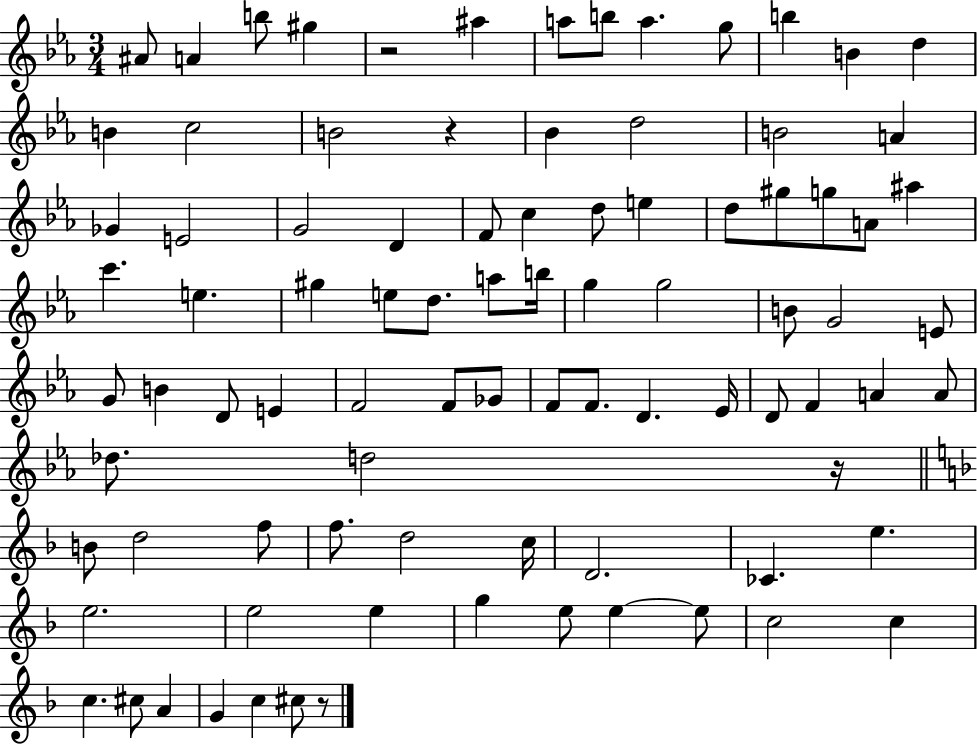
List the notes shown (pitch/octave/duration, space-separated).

A#4/e A4/q B5/e G#5/q R/h A#5/q A5/e B5/e A5/q. G5/e B5/q B4/q D5/q B4/q C5/h B4/h R/q Bb4/q D5/h B4/h A4/q Gb4/q E4/h G4/h D4/q F4/e C5/q D5/e E5/q D5/e G#5/e G5/e A4/e A#5/q C6/q. E5/q. G#5/q E5/e D5/e. A5/e B5/s G5/q G5/h B4/e G4/h E4/e G4/e B4/q D4/e E4/q F4/h F4/e Gb4/e F4/e F4/e. D4/q. Eb4/s D4/e F4/q A4/q A4/e Db5/e. D5/h R/s B4/e D5/h F5/e F5/e. D5/h C5/s D4/h. Cb4/q. E5/q. E5/h. E5/h E5/q G5/q E5/e E5/q E5/e C5/h C5/q C5/q. C#5/e A4/q G4/q C5/q C#5/e R/e